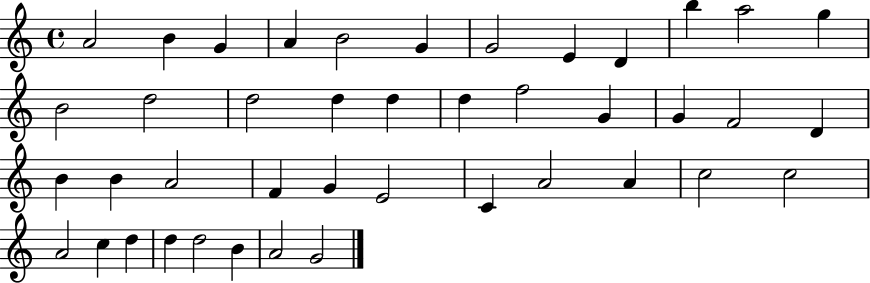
A4/h B4/q G4/q A4/q B4/h G4/q G4/h E4/q D4/q B5/q A5/h G5/q B4/h D5/h D5/h D5/q D5/q D5/q F5/h G4/q G4/q F4/h D4/q B4/q B4/q A4/h F4/q G4/q E4/h C4/q A4/h A4/q C5/h C5/h A4/h C5/q D5/q D5/q D5/h B4/q A4/h G4/h